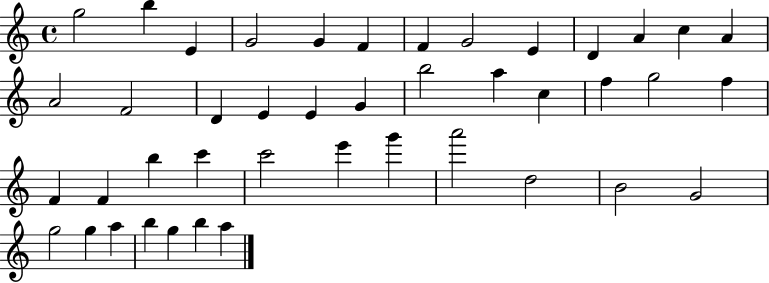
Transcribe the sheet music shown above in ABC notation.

X:1
T:
M:C
L:1/8
K:C
g4 b2 E2 | G4 G2 F2 | F2 G4 E2 | D2 A2 c2 A2 |
A4 F4 | D2 E2 E2 G2 | b4 a2 c2 | f2 g4 f2 |
F2 F2 b2 c'2 | c'4 e'2 g'2 | a'4 d4 | B4 G4 |
g4 g2 a2 | b2 g2 b2 a2 |]